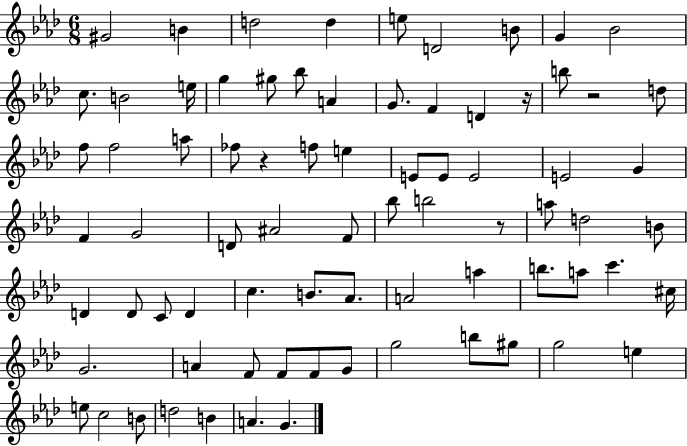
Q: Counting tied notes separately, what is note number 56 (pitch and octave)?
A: G4